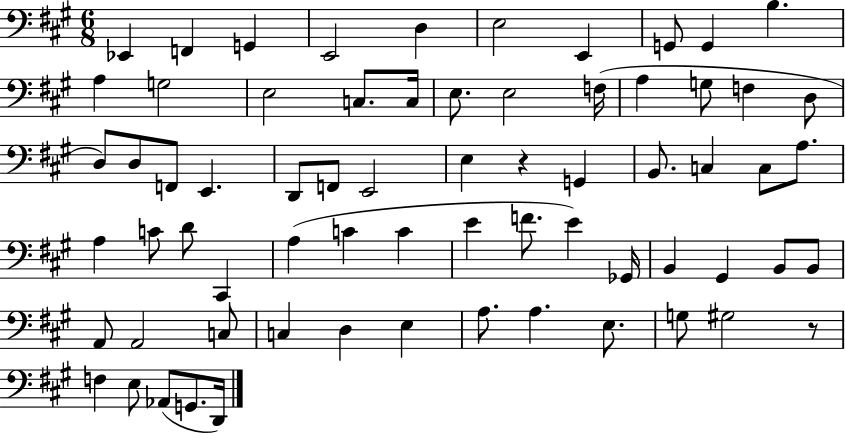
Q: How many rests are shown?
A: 2